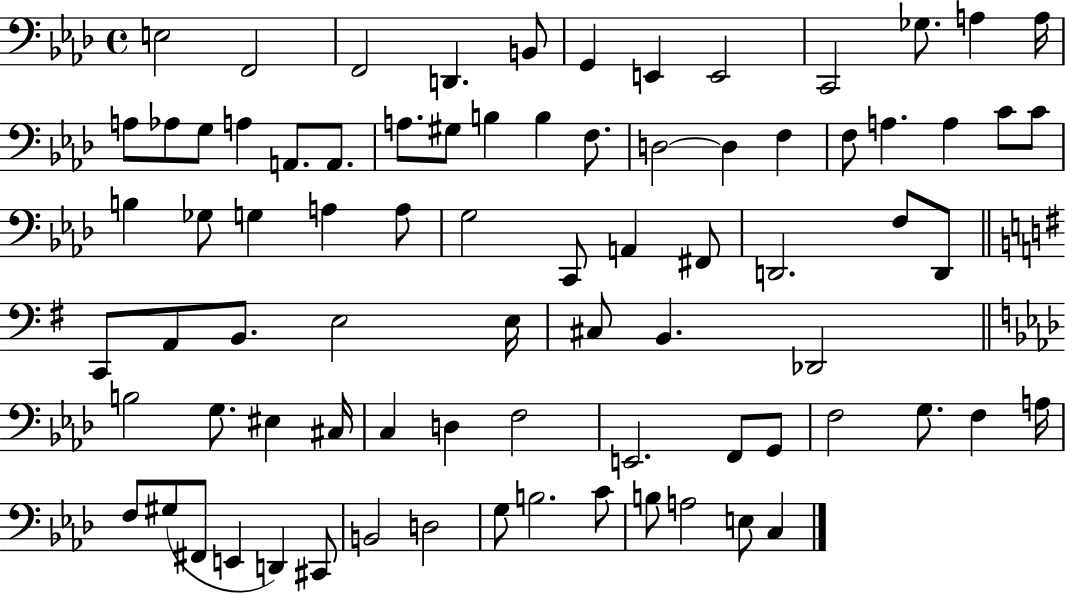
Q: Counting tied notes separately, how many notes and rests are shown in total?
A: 80